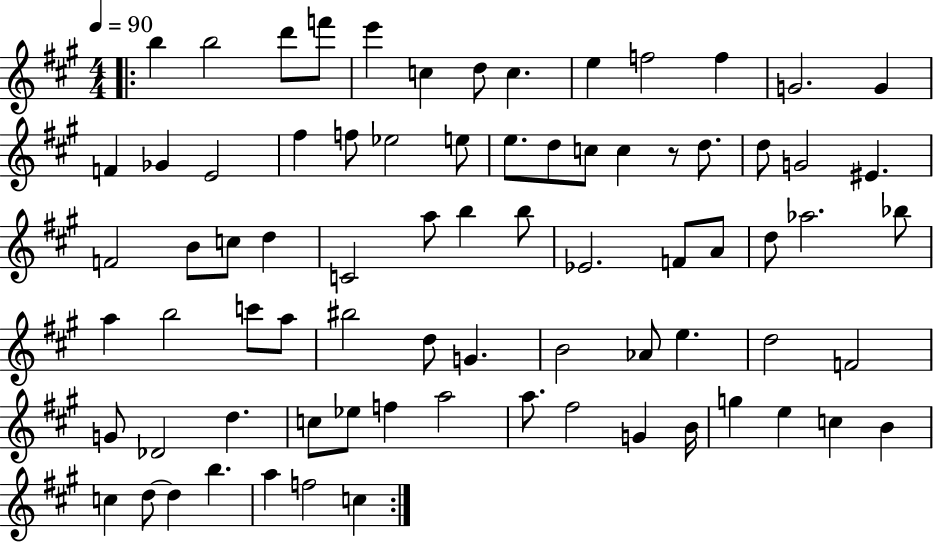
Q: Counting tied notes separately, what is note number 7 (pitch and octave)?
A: D5